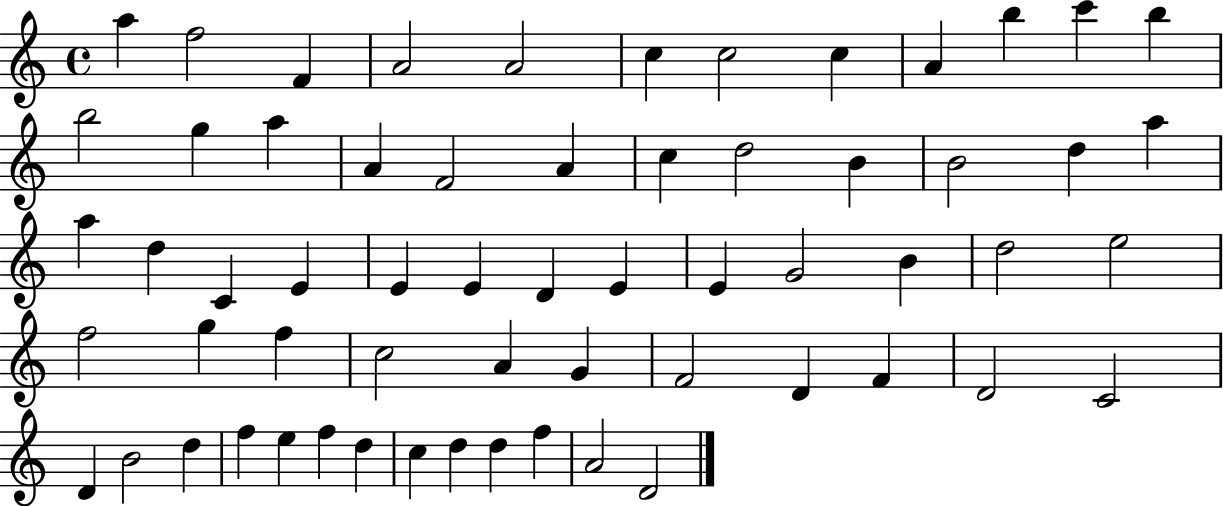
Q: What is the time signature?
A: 4/4